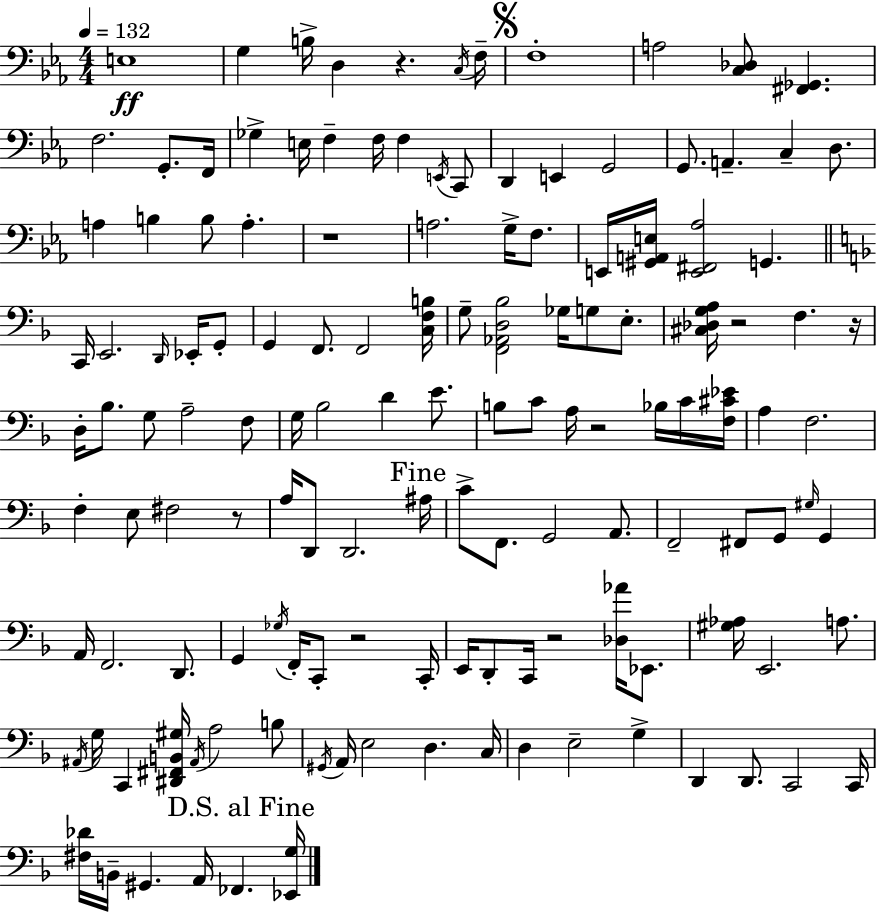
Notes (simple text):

E3/w G3/q B3/s D3/q R/q. {C3/s} F3/s F3/w A3/h [C3,Db3]/e [F#2,Gb2]/q. F3/h. G2/e. F2/s Gb3/q E3/s F3/q F3/s F3/q {E2/s} C2/e D2/q E2/q G2/h G2/e. A2/q. C3/q D3/e. A3/q B3/q B3/e A3/q. R/w A3/h. G3/s F3/e. E2/s [G#2,A2,E3]/s [E2,F#2,Ab3]/h G2/q. C2/s E2/h. {D2/s} Eb2/s G2/e G2/q F2/e. F2/h [C3,F3,B3]/s G3/e [F2,Ab2,D3,Bb3]/h Gb3/s G3/e E3/e. [C#3,Db3,G3,A3]/s R/h F3/q. R/s D3/s Bb3/e. G3/e A3/h F3/e G3/s Bb3/h D4/q E4/e. B3/e C4/e A3/s R/h Bb3/s C4/s [F3,C#4,Eb4]/s A3/q F3/h. F3/q E3/e F#3/h R/e A3/s D2/e D2/h. A#3/s C4/e F2/e. G2/h A2/e. F2/h F#2/e G2/e {G#3/s} G2/q A2/s F2/h. D2/e. G2/q {Gb3/s} F2/s C2/e R/h C2/s E2/s D2/e C2/s R/h [Db3,Ab4]/s Eb2/e. [G#3,Ab3]/s E2/h. A3/e. {A#2/s} G3/s C2/q [D#2,F#2,B2,G#3]/s {A#2/s} A3/h B3/e {G#2/s} A2/s E3/h D3/q. C3/s D3/q E3/h G3/q D2/q D2/e. C2/h C2/s [F#3,Db4]/s B2/s G#2/q. A2/s Fb2/q. [Eb2,G3]/s